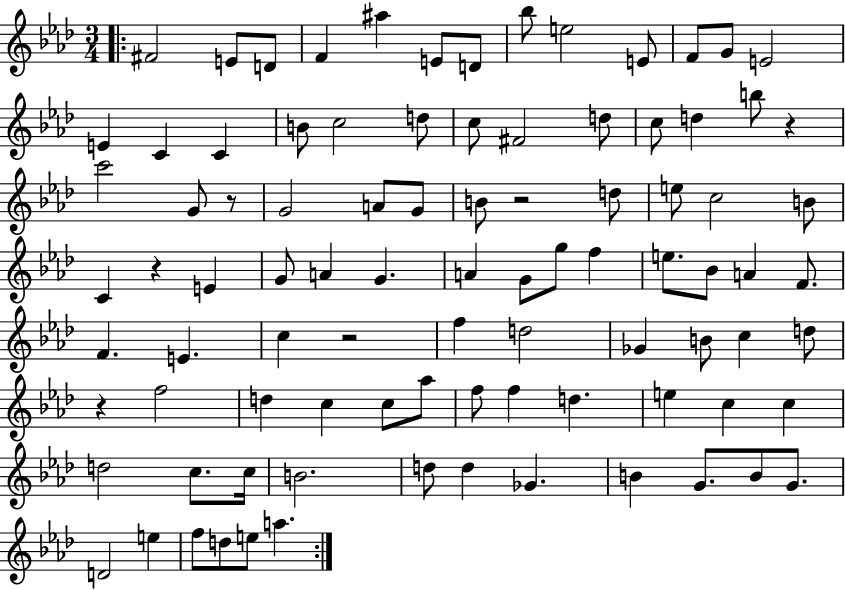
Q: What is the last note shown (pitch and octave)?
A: A5